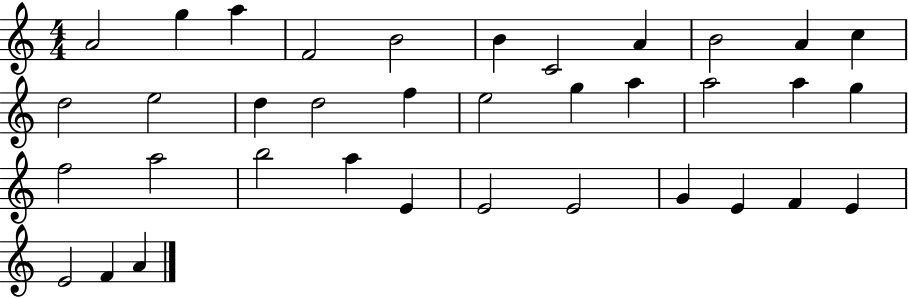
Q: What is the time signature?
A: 4/4